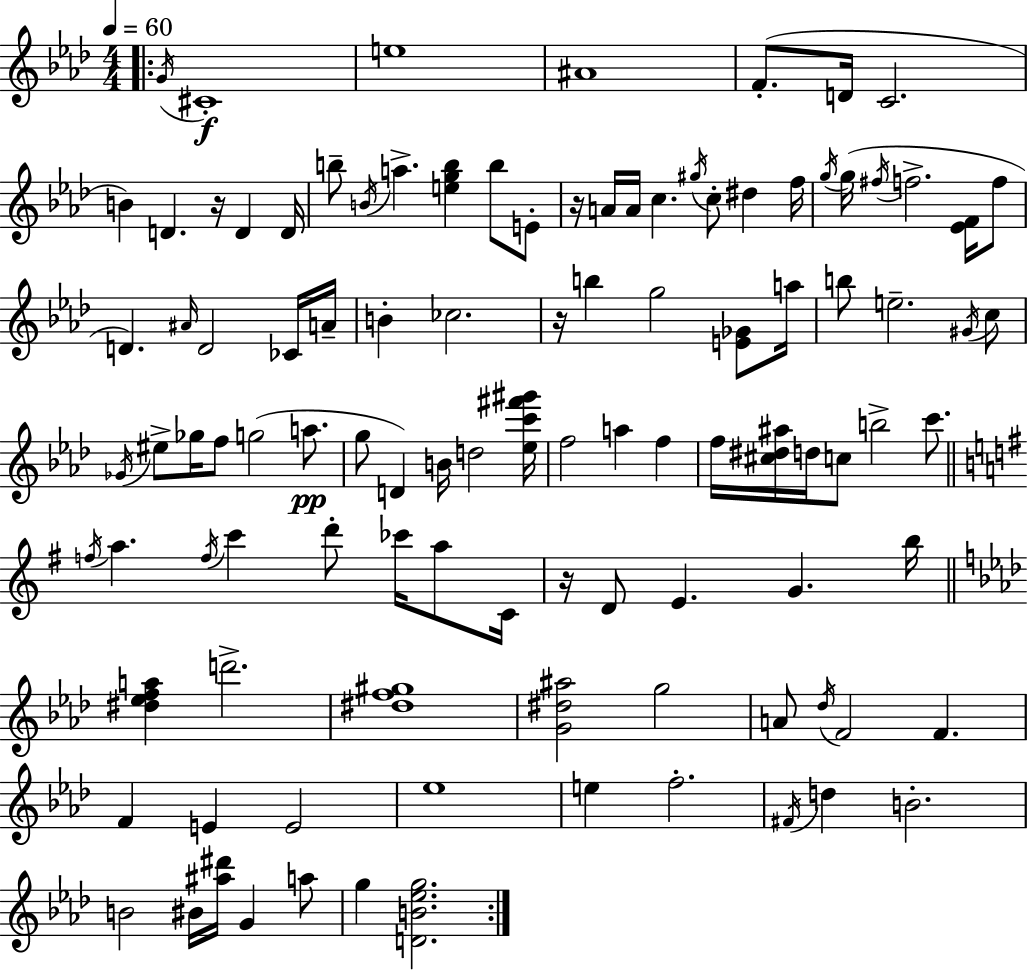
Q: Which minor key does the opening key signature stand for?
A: F minor